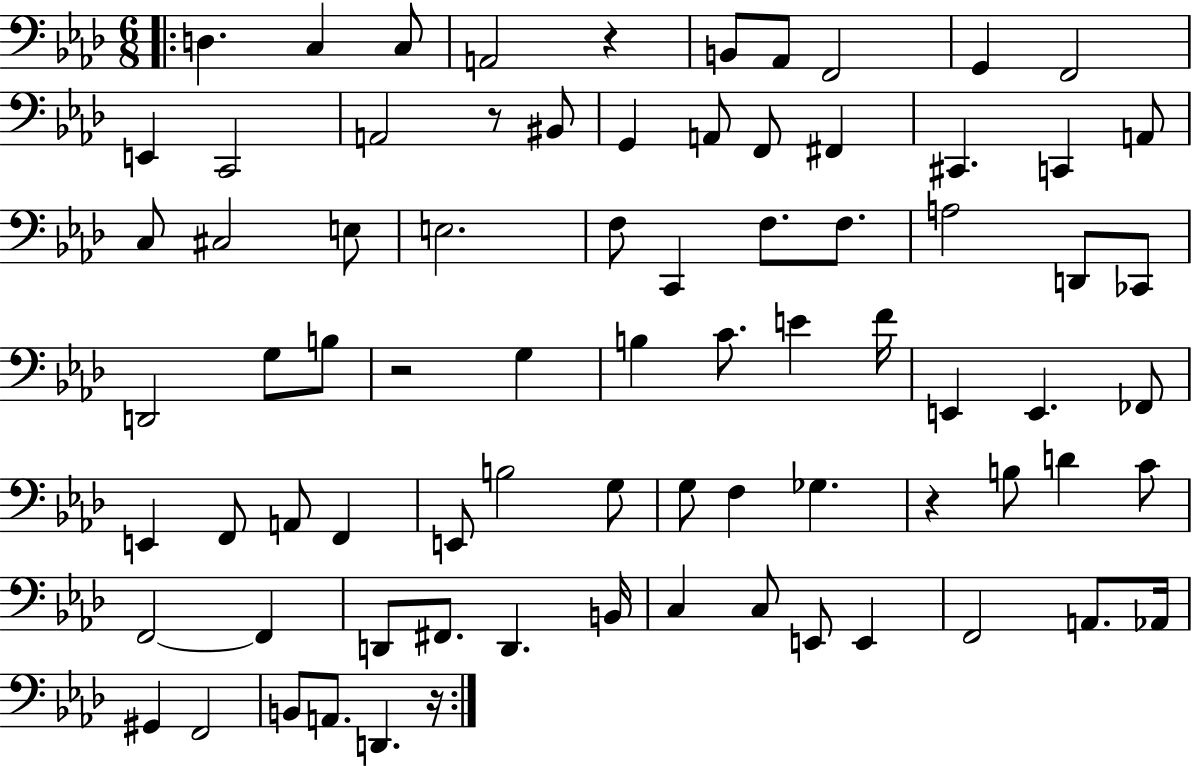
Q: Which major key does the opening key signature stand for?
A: Ab major